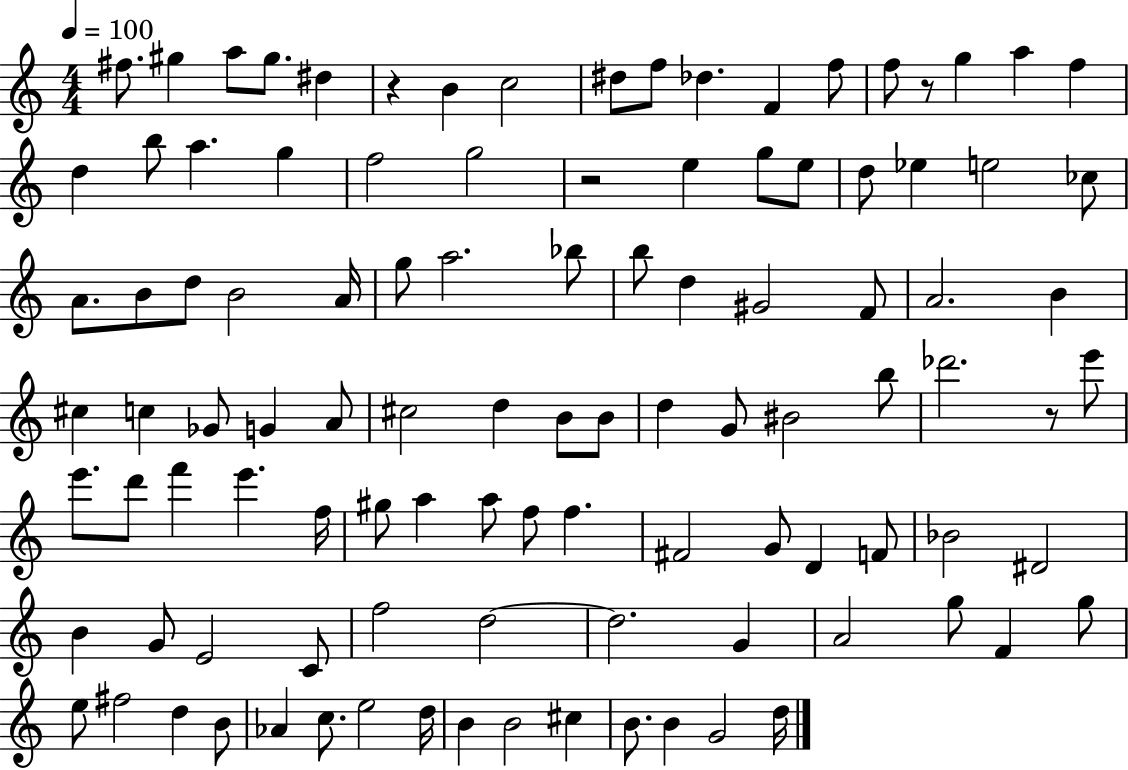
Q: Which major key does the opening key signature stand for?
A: C major